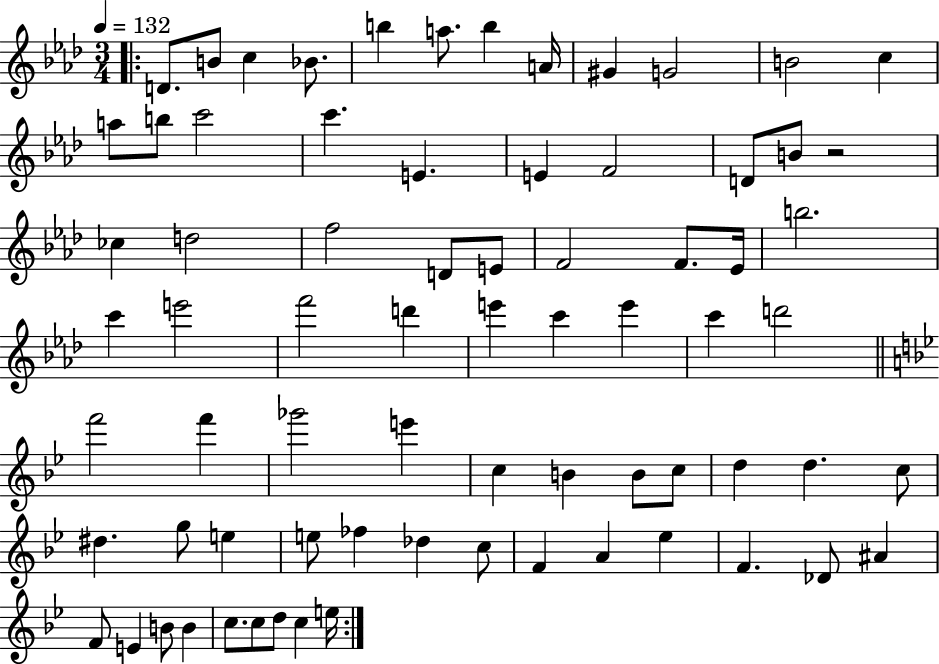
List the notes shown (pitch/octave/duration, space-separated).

D4/e. B4/e C5/q Bb4/e. B5/q A5/e. B5/q A4/s G#4/q G4/h B4/h C5/q A5/e B5/e C6/h C6/q. E4/q. E4/q F4/h D4/e B4/e R/h Cb5/q D5/h F5/h D4/e E4/e F4/h F4/e. Eb4/s B5/h. C6/q E6/h F6/h D6/q E6/q C6/q E6/q C6/q D6/h F6/h F6/q Gb6/h E6/q C5/q B4/q B4/e C5/e D5/q D5/q. C5/e D#5/q. G5/e E5/q E5/e Fb5/q Db5/q C5/e F4/q A4/q Eb5/q F4/q. Db4/e A#4/q F4/e E4/q B4/e B4/q C5/e. C5/e D5/e C5/q E5/s